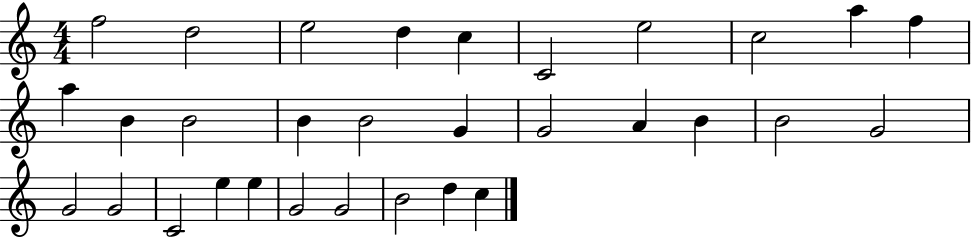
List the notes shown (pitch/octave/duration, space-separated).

F5/h D5/h E5/h D5/q C5/q C4/h E5/h C5/h A5/q F5/q A5/q B4/q B4/h B4/q B4/h G4/q G4/h A4/q B4/q B4/h G4/h G4/h G4/h C4/h E5/q E5/q G4/h G4/h B4/h D5/q C5/q